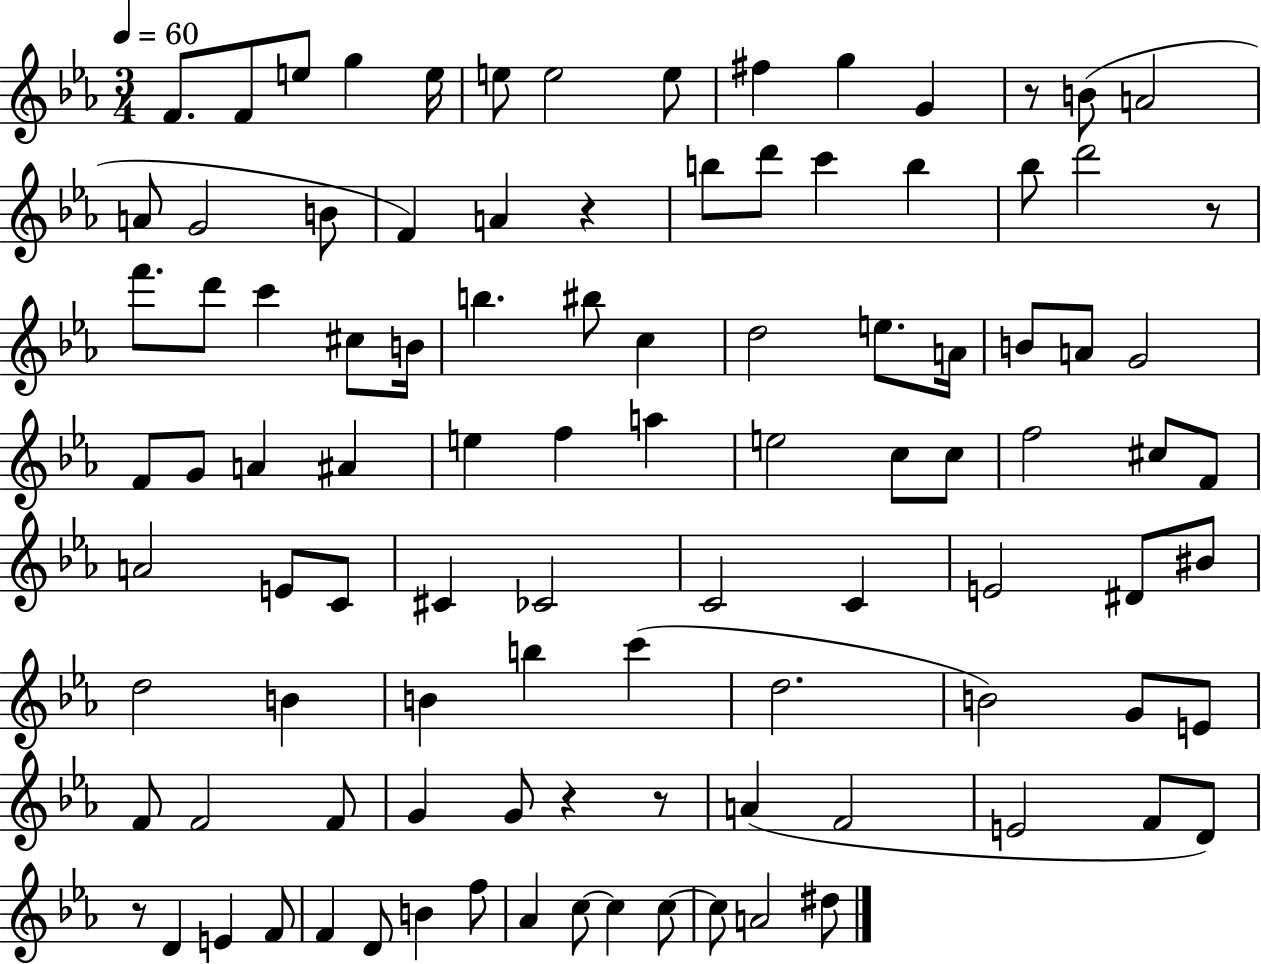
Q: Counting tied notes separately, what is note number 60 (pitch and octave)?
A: D#4